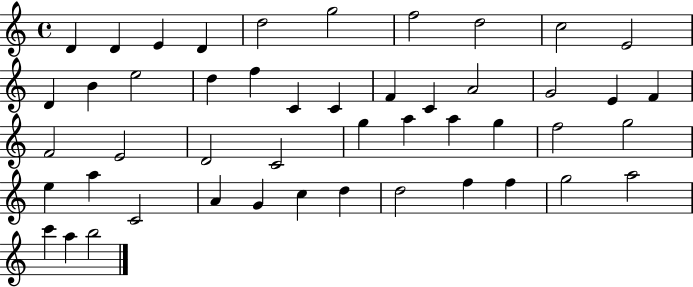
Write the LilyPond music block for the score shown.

{
  \clef treble
  \time 4/4
  \defaultTimeSignature
  \key c \major
  d'4 d'4 e'4 d'4 | d''2 g''2 | f''2 d''2 | c''2 e'2 | \break d'4 b'4 e''2 | d''4 f''4 c'4 c'4 | f'4 c'4 a'2 | g'2 e'4 f'4 | \break f'2 e'2 | d'2 c'2 | g''4 a''4 a''4 g''4 | f''2 g''2 | \break e''4 a''4 c'2 | a'4 g'4 c''4 d''4 | d''2 f''4 f''4 | g''2 a''2 | \break c'''4 a''4 b''2 | \bar "|."
}